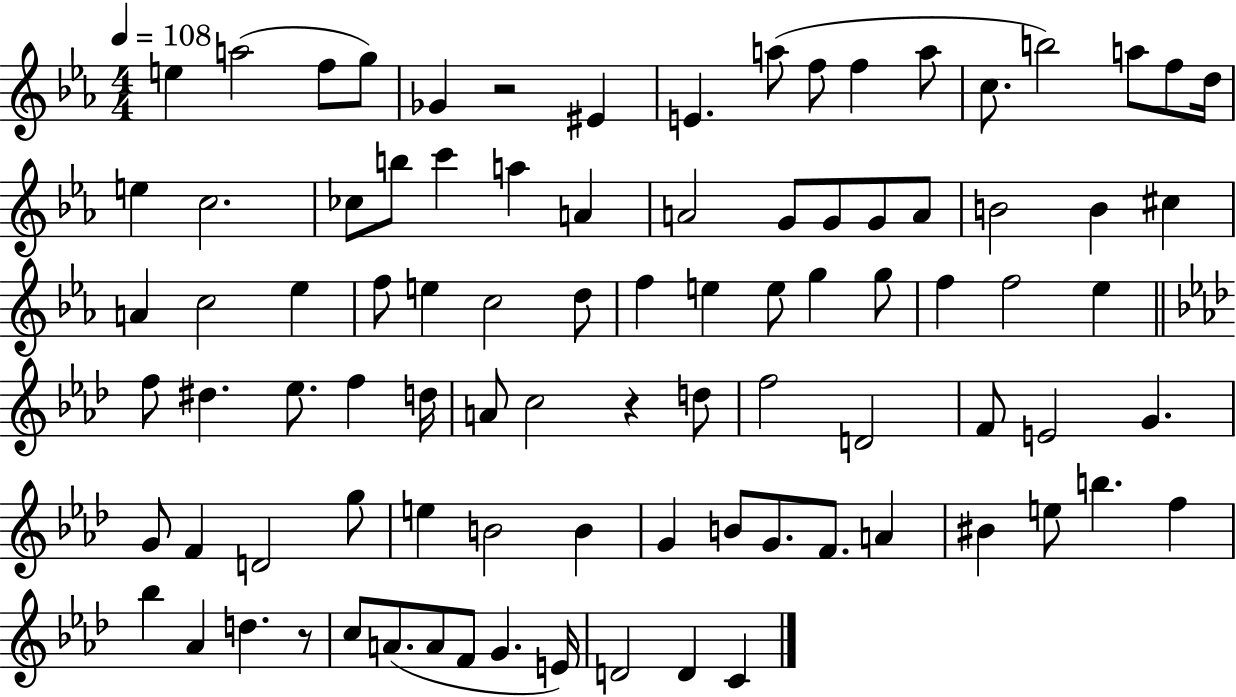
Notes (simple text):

E5/q A5/h F5/e G5/e Gb4/q R/h E#4/q E4/q. A5/e F5/e F5/q A5/e C5/e. B5/h A5/e F5/e D5/s E5/q C5/h. Cb5/e B5/e C6/q A5/q A4/q A4/h G4/e G4/e G4/e A4/e B4/h B4/q C#5/q A4/q C5/h Eb5/q F5/e E5/q C5/h D5/e F5/q E5/q E5/e G5/q G5/e F5/q F5/h Eb5/q F5/e D#5/q. Eb5/e. F5/q D5/s A4/e C5/h R/q D5/e F5/h D4/h F4/e E4/h G4/q. G4/e F4/q D4/h G5/e E5/q B4/h B4/q G4/q B4/e G4/e. F4/e. A4/q B#4/q E5/e B5/q. F5/q Bb5/q Ab4/q D5/q. R/e C5/e A4/e. A4/e F4/e G4/q. E4/s D4/h D4/q C4/q